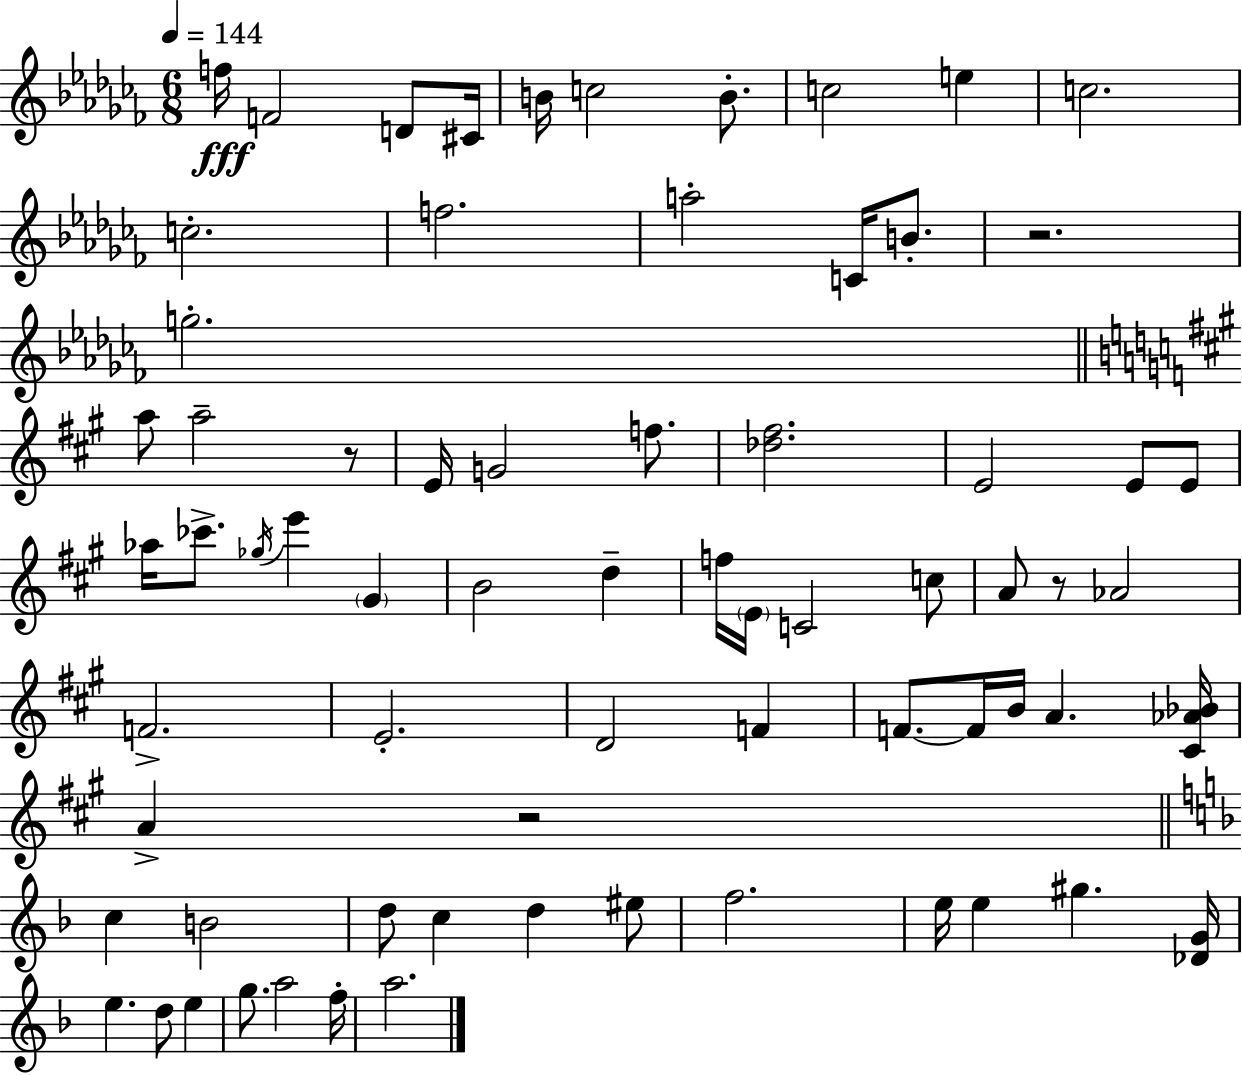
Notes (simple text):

F5/s F4/h D4/e C#4/s B4/s C5/h B4/e. C5/h E5/q C5/h. C5/h. F5/h. A5/h C4/s B4/e. R/h. G5/h. A5/e A5/h R/e E4/s G4/h F5/e. [Db5,F#5]/h. E4/h E4/e E4/e Ab5/s Cb6/e. {Gb5/s} E6/q G#4/q B4/h D5/q F5/s E4/s C4/h C5/e A4/e R/e Ab4/h F4/h. E4/h. D4/h F4/q F4/e. F4/s B4/s A4/q. [C#4,Ab4,Bb4]/s A4/q R/h C5/q B4/h D5/e C5/q D5/q E#5/e F5/h. E5/s E5/q G#5/q. [Db4,G4]/s E5/q. D5/e E5/q G5/e. A5/h F5/s A5/h.